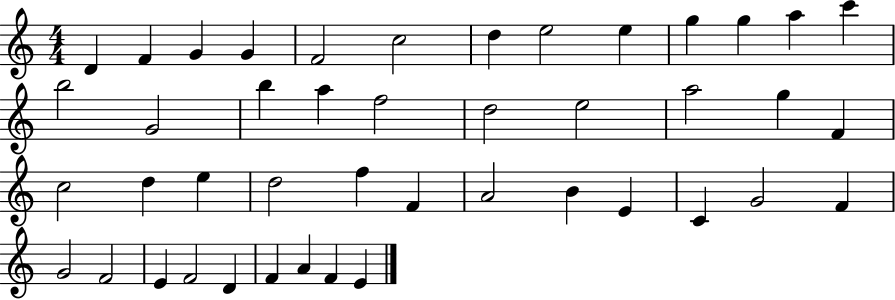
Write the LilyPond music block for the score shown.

{
  \clef treble
  \numericTimeSignature
  \time 4/4
  \key c \major
  d'4 f'4 g'4 g'4 | f'2 c''2 | d''4 e''2 e''4 | g''4 g''4 a''4 c'''4 | \break b''2 g'2 | b''4 a''4 f''2 | d''2 e''2 | a''2 g''4 f'4 | \break c''2 d''4 e''4 | d''2 f''4 f'4 | a'2 b'4 e'4 | c'4 g'2 f'4 | \break g'2 f'2 | e'4 f'2 d'4 | f'4 a'4 f'4 e'4 | \bar "|."
}